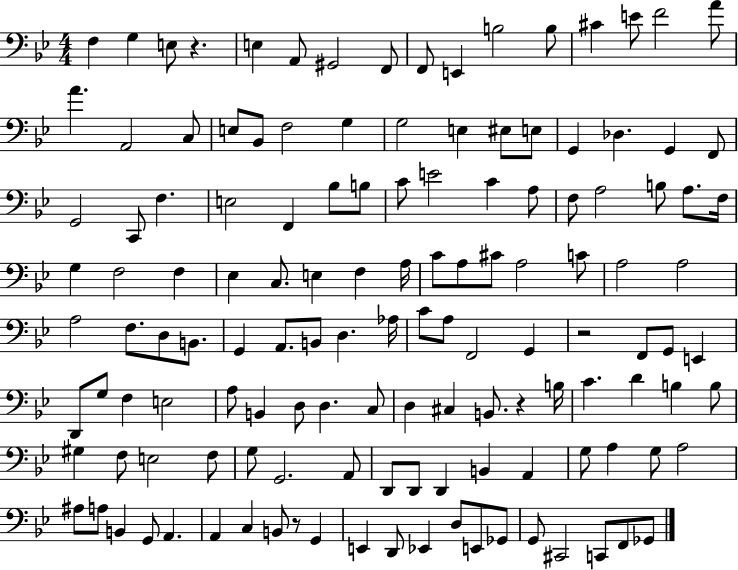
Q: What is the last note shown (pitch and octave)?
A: Gb2